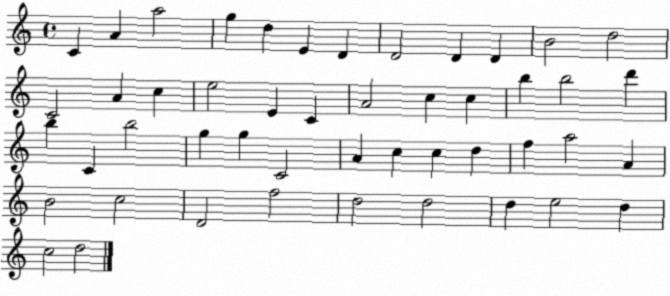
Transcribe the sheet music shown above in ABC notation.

X:1
T:
M:C
L:1/8
K:C
C2 A2 a4 | g2 d2 E2 D2 | D4 D2 D2 | B4 d4 |
C4 A2 c2 | e4 E2 C2 | A4 c2 c2 | b2 b4 d'2 |
b2 C2 b4 | g2 g2 C4 | A2 c2 c2 d2 | f2 a4 A2 |
B4 c4 | D4 f4 | d4 d4 | d2 e4 d2 |
c4 d4 |]